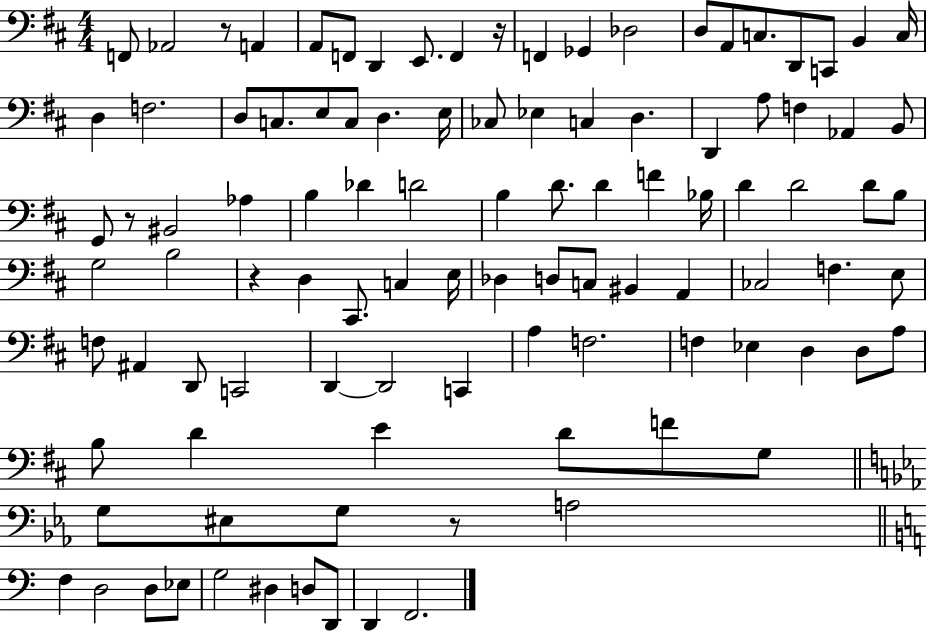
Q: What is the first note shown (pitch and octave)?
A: F2